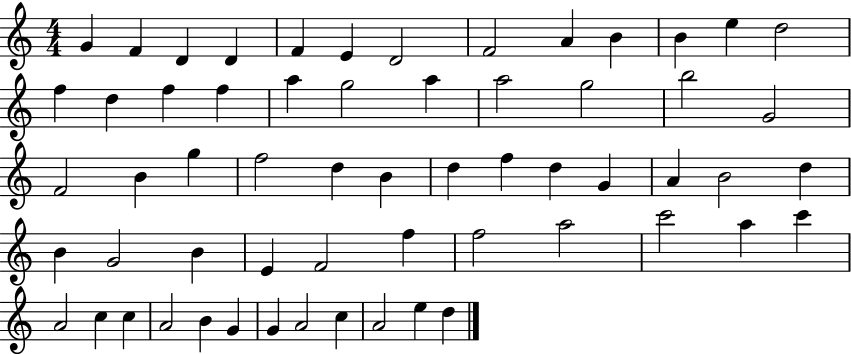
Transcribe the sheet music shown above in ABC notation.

X:1
T:
M:4/4
L:1/8
K:C
G2 F2 D2 D2 | F2 E2 D4 | F4 A2 B2 | B2 e2 d4 |
f2 d2 f2 f2 | a2 g4 a2 | a4 g4 | b4 G4 |
F4 B2 g2 | f4 d2 B2 | d2 f2 d2 G2 | A2 B4 d2 |
B2 G4 B2 | E2 F4 f2 | f4 a4 | c'4 a2 c'2 |
A4 c2 c2 | A4 B2 G2 | G2 A4 c2 | A4 e2 d2 |]